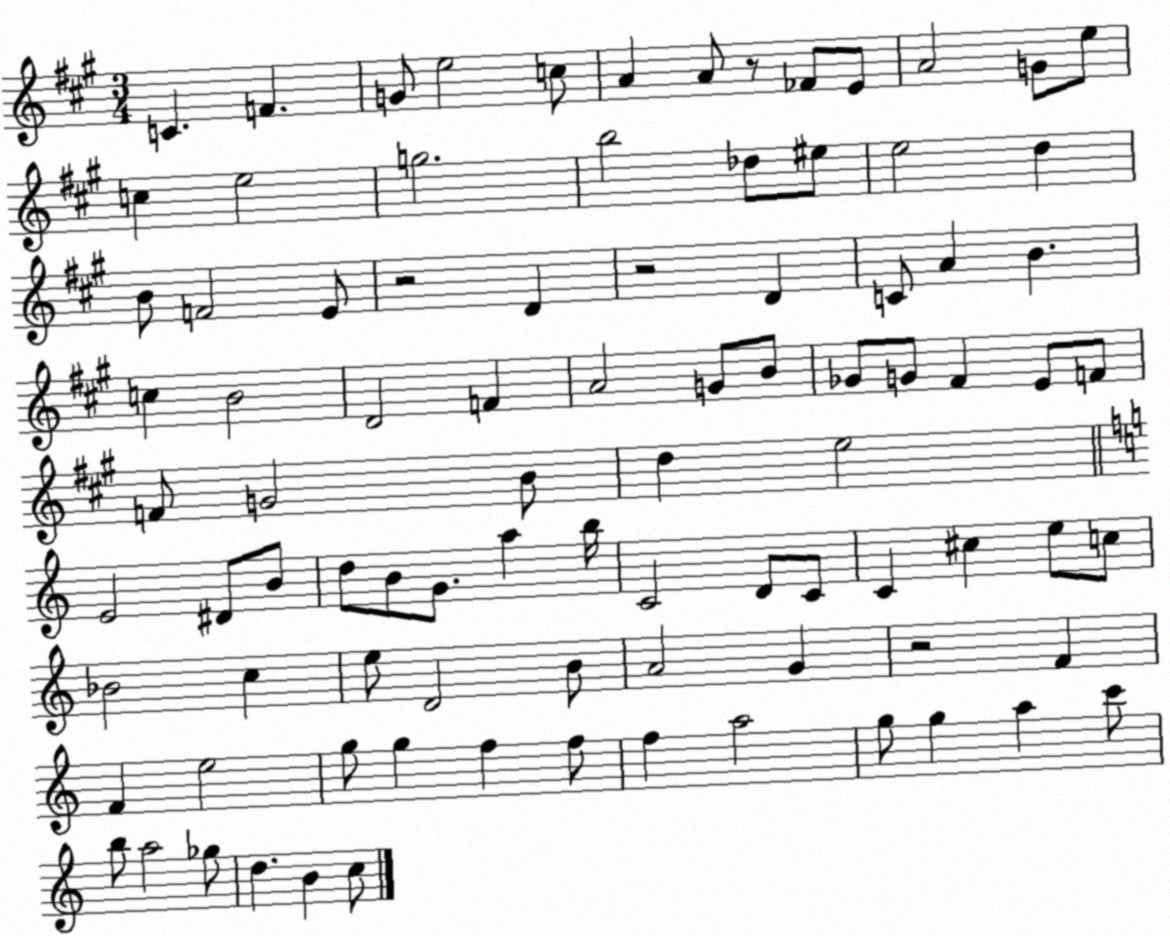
X:1
T:
M:3/4
L:1/8
K:A
=C3 =F3 | =G e4 =c | A2 A z _F E | A4 =G e |
=c2 e4 | =g6 | b4 _d ^e | e4 d2 |
B =F4 E | z4 D2 | z4 D2 | =C A2 B3 |
=c2 B4 | D4 =F2 | A4 =G B | _G =G F2 E =F |
=F =G4 B | d2 e4 ||
K:C
E4 ^D B | d B G3/2 a2 b/2 | C4 D C | C2 ^c2 e =c |
_B4 c2 | e D4 B | A4 G2 | z4 F2 |
F2 e4 | g g2 f2 f | f2 a4 | g g2 a2 c' |
b a4 _g | d3 B2 c |]